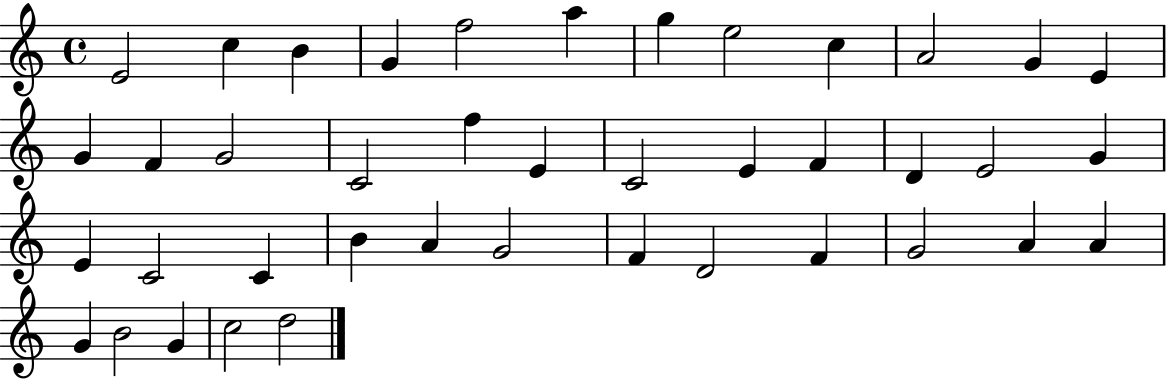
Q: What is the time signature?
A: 4/4